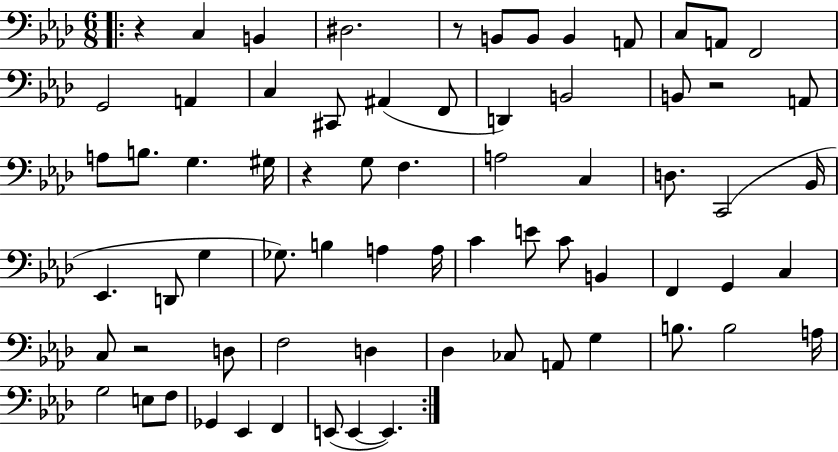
R/q C3/q B2/q D#3/h. R/e B2/e B2/e B2/q A2/e C3/e A2/e F2/h G2/h A2/q C3/q C#2/e A#2/q F2/e D2/q B2/h B2/e R/h A2/e A3/e B3/e. G3/q. G#3/s R/q G3/e F3/q. A3/h C3/q D3/e. C2/h Bb2/s Eb2/q. D2/e G3/q Gb3/e. B3/q A3/q A3/s C4/q E4/e C4/e B2/q F2/q G2/q C3/q C3/e R/h D3/e F3/h D3/q Db3/q Cb3/e A2/e G3/q B3/e. B3/h A3/s G3/h E3/e F3/e Gb2/q Eb2/q F2/q E2/e E2/q E2/q.